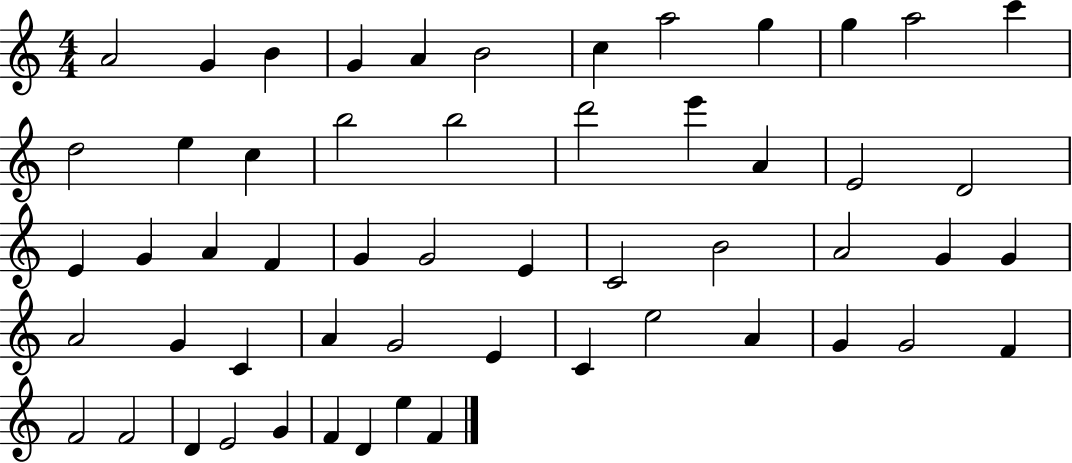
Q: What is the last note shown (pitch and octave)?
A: F4